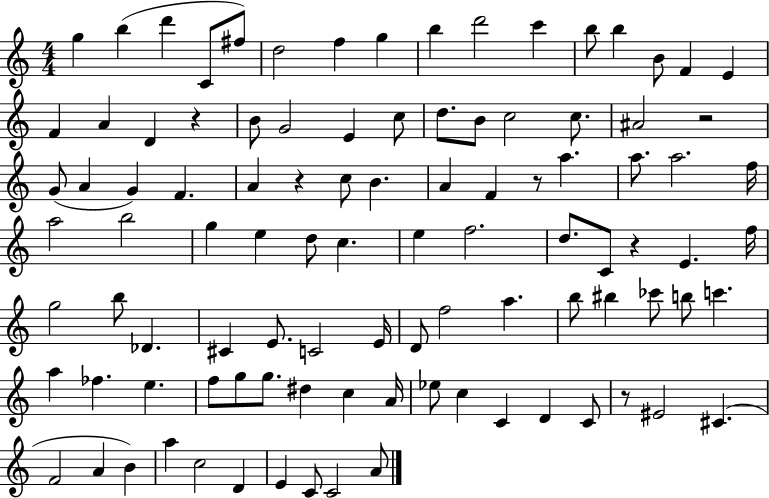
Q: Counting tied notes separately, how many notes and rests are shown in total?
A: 100